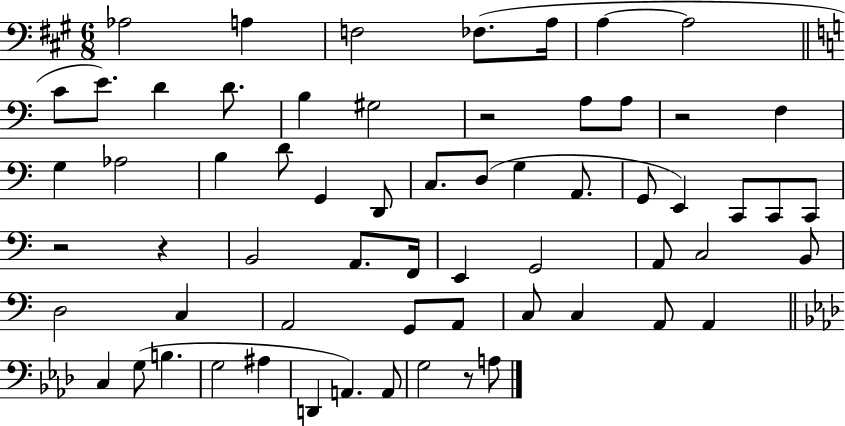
Ab3/h A3/q F3/h Fb3/e. A3/s A3/q A3/h C4/e E4/e. D4/q D4/e. B3/q G#3/h R/h A3/e A3/e R/h F3/q G3/q Ab3/h B3/q D4/e G2/q D2/e C3/e. D3/e G3/q A2/e. G2/e E2/q C2/e C2/e C2/e R/h R/q B2/h A2/e. F2/s E2/q G2/h A2/e C3/h B2/e D3/h C3/q A2/h G2/e A2/e C3/e C3/q A2/e A2/q C3/q G3/e B3/q. G3/h A#3/q D2/q A2/q. A2/e G3/h R/e A3/e